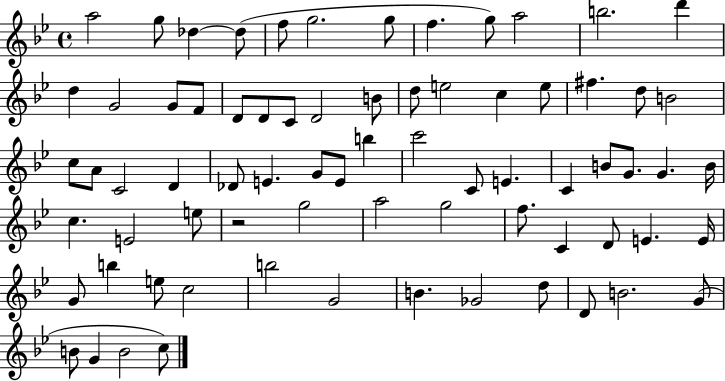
X:1
T:
M:C
L:1/8
K:Bb
a4 g _d2- (_d | f g6 g | f3 g) a4 | =b6 d'2 |
d2 G4 G F | D D C D4 =B | d =e4 c2 =e | ^f3 d =B4 |
c A C4 D2 | _D =E3 G =E =b2 | c'4 C =E3 | C2 =B G3/2 G3 =B/2 |
c3 =E4 =e | z4 g4 | a4 g4 | f3/2 C2 D =E3 =E/2 |
G =b2 =e c4 | =b4 G4 | =B3 _G4 d | D =B6 (G |
=B G2 =B4 c) |]